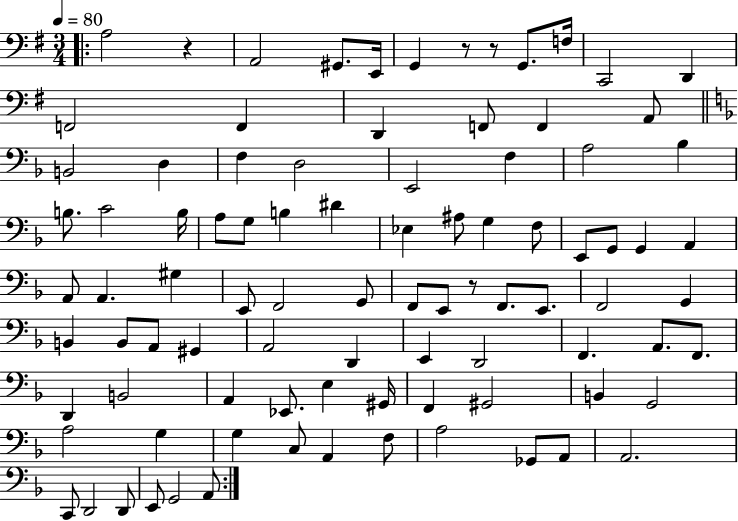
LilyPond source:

{
  \clef bass
  \numericTimeSignature
  \time 3/4
  \key g \major
  \tempo 4 = 80
  \repeat volta 2 { \bar ".|:" a2 r4 | a,2 gis,8. e,16 | g,4 r8 r8 g,8. f16 | c,2 d,4 | \break f,2 f,4 | d,4 f,8 f,4 a,8 | \bar "||" \break \key f \major b,2 d4 | f4 d2 | e,2 f4 | a2 bes4 | \break b8. c'2 b16 | a8 g8 b4 dis'4 | ees4 ais8 g4 f8 | e,8 g,8 g,4 a,4 | \break a,8 a,4. gis4 | e,8 f,2 g,8 | f,8 e,8 r8 f,8. e,8. | f,2 g,4 | \break b,4 b,8 a,8 gis,4 | a,2 d,4 | e,4 d,2 | f,4. a,8. f,8. | \break d,4 b,2 | a,4 ees,8. e4 gis,16 | f,4 gis,2 | b,4 g,2 | \break a2 g4 | g4 c8 a,4 f8 | a2 ges,8 a,8 | a,2. | \break c,8 d,2 d,8 | e,8 g,2 a,8 | }
}